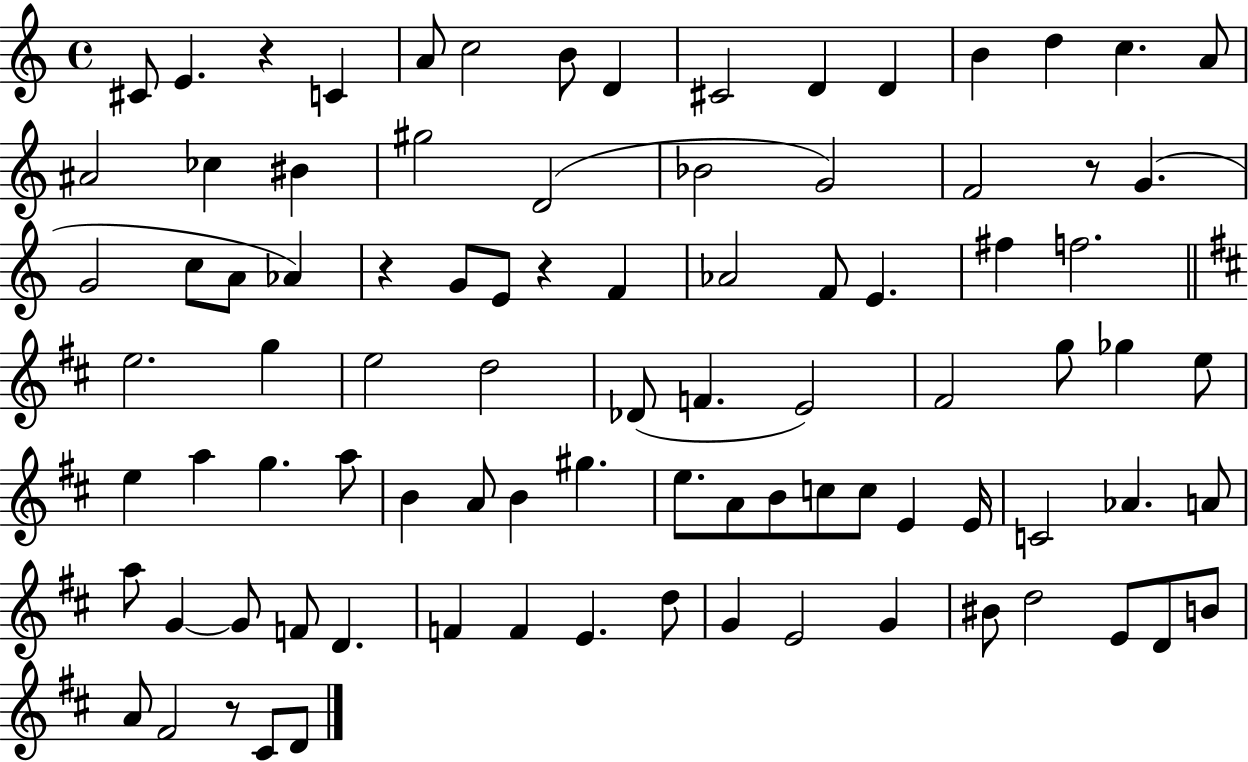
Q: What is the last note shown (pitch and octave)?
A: D4